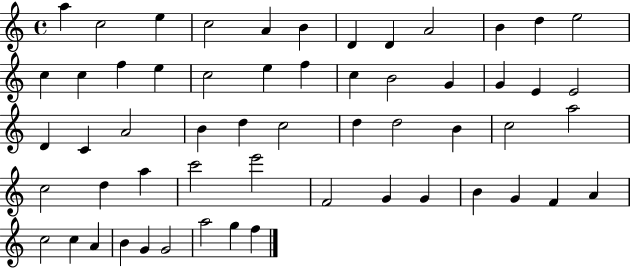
{
  \clef treble
  \time 4/4
  \defaultTimeSignature
  \key c \major
  a''4 c''2 e''4 | c''2 a'4 b'4 | d'4 d'4 a'2 | b'4 d''4 e''2 | \break c''4 c''4 f''4 e''4 | c''2 e''4 f''4 | c''4 b'2 g'4 | g'4 e'4 e'2 | \break d'4 c'4 a'2 | b'4 d''4 c''2 | d''4 d''2 b'4 | c''2 a''2 | \break c''2 d''4 a''4 | c'''2 e'''2 | f'2 g'4 g'4 | b'4 g'4 f'4 a'4 | \break c''2 c''4 a'4 | b'4 g'4 g'2 | a''2 g''4 f''4 | \bar "|."
}